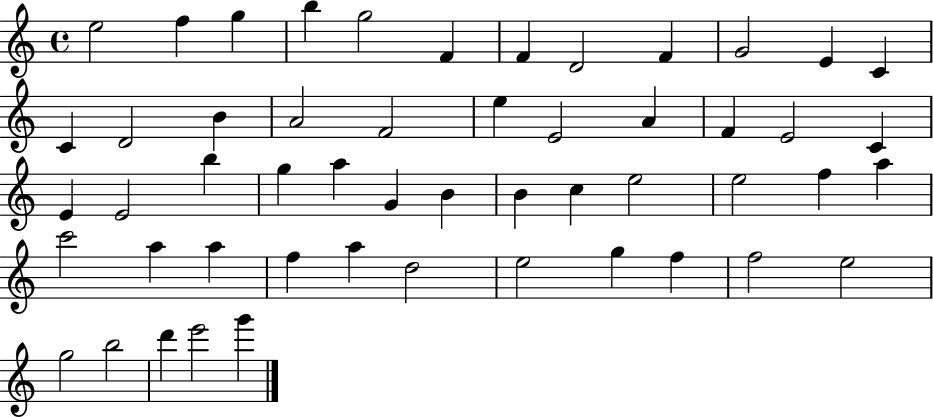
X:1
T:
M:C
L:1/8
K:C
e4 f2 g2 | b2 g4 F2 | F2 D4 F2 | G4 E2 C2 |
C2 D4 B2 | A4 F4 | e2 E4 A2 | F2 E4 C2 |
E2 E4 b2 | g2 a2 G2 B2 | B2 c2 e4 | e4 f2 a2 |
c'4 a2 a2 | f2 a2 d4 | e4 g2 f2 | f4 e4 |
g4 b4 | d'2 e'4 g'2 |]